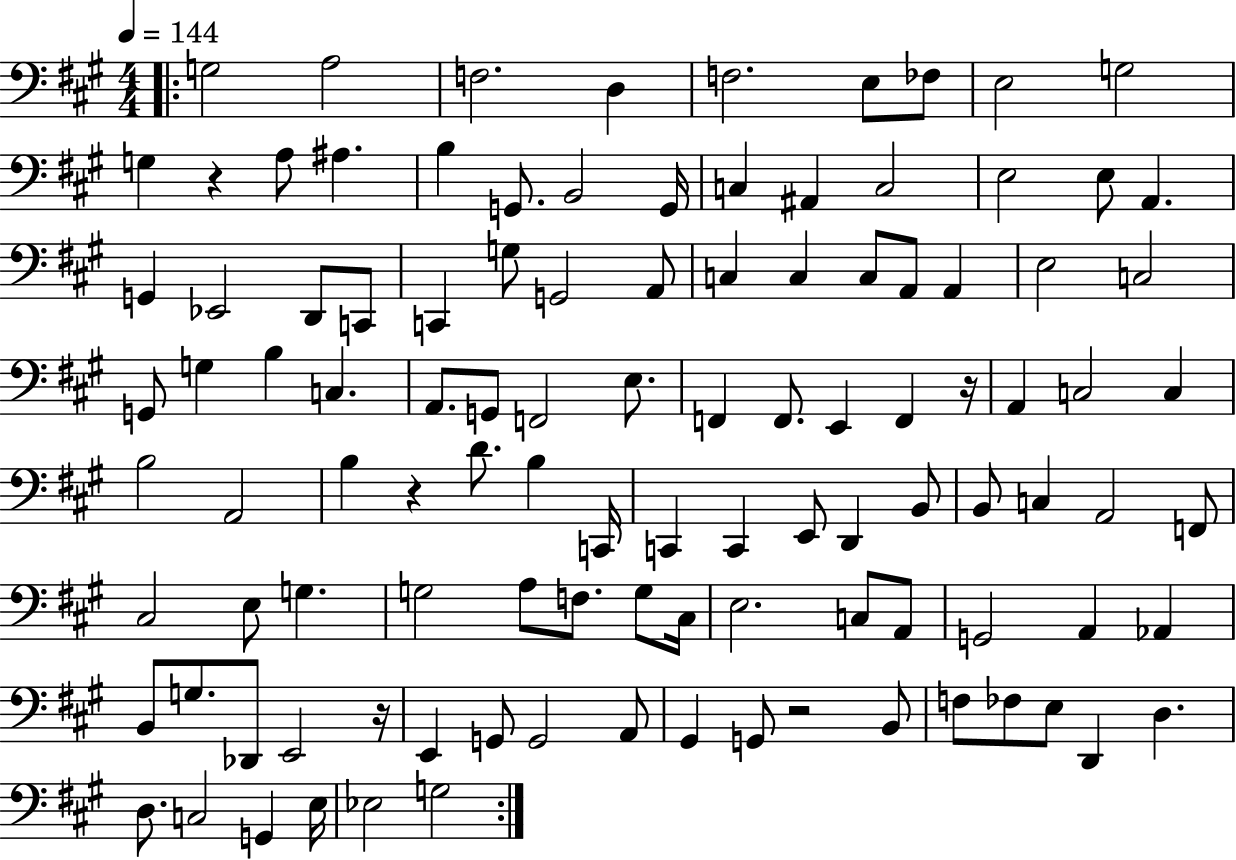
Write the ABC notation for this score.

X:1
T:
M:4/4
L:1/8
Q:1/4=144
K:A clef=bass
|: =G,4 A,4 | =F,6 D,2 | =F,6 E, _F, | E,4 =G,4 |
=G,2 z2 A, ^A,3 | B,2 =G,,3/2 B,,4 =G,,/2 | =C,2 ^A,,2 =C,4 | E,4 E, A,,3 |
=G,,2 _E,,4 D,, =C,, | =C,,2 =G, =G,,4 A,, | =C,2 =C,2 =C, A,, A,,2 | E,4 =C,4 |
=G,, =G,2 B,2 =C,3 | A,,3/2 =G,, =F,,4 E,3/2 | =F,,2 =F,,3/2 E,,2 =F,,2 z/2 | A,,2 =C,4 =C,2 |
B,4 A,,4 | B,2 z2 D3/2 B,2 =C,,/2 | =C,,2 =C,,2 E,, D,,2 B,, | B,, =C,2 A,,4 =F,, |
C,4 E, =G,3 | =G,4 A, =F,3/2 =G, C,/2 | E,6 =C, A,, | =G,,4 A,,2 _A,,2 |
B,, =G,3/2 _D,, E,,4 z/2 | E,,2 =G,, =G,,4 A,, | G,,2 =G,, z4 B,, | =F, _F, E, D,,2 D,3 |
D,3/2 =C,4 =G,,2 E,/2 | _E,4 =G,4 :|